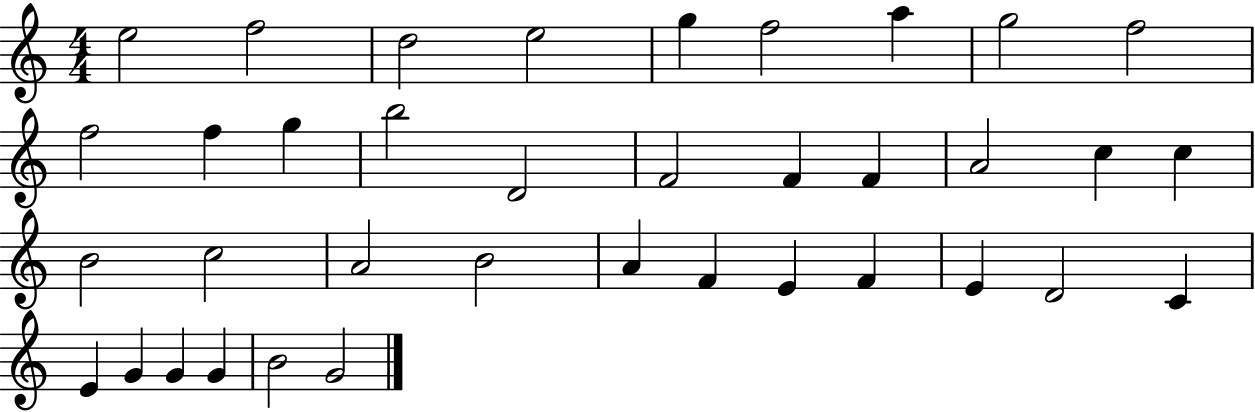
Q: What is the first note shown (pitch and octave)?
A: E5